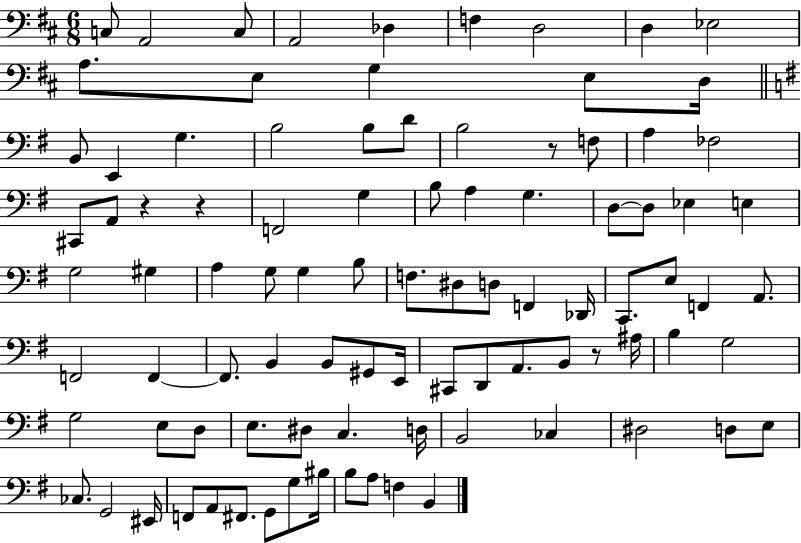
C3/e A2/h C3/e A2/h Db3/q F3/q D3/h D3/q Eb3/h A3/e. E3/e G3/q E3/e D3/s B2/e E2/q G3/q. B3/h B3/e D4/e B3/h R/e F3/e A3/q Fb3/h C#2/e A2/e R/q R/q F2/h G3/q B3/e A3/q G3/q. D3/e D3/e Eb3/q E3/q G3/h G#3/q A3/q G3/e G3/q B3/e F3/e. D#3/e D3/e F2/q Db2/s C2/e. E3/e F2/q A2/e. F2/h F2/q F2/e. B2/q B2/e G#2/e E2/s C#2/e D2/e A2/e. B2/e R/e A#3/s B3/q G3/h G3/h E3/e D3/e E3/e. D#3/e C3/q. D3/s B2/h Cb3/q D#3/h D3/e E3/e Cb3/e. G2/h E#2/s F2/e A2/e F#2/e. G2/e G3/e B#3/s B3/e A3/e F3/q B2/q